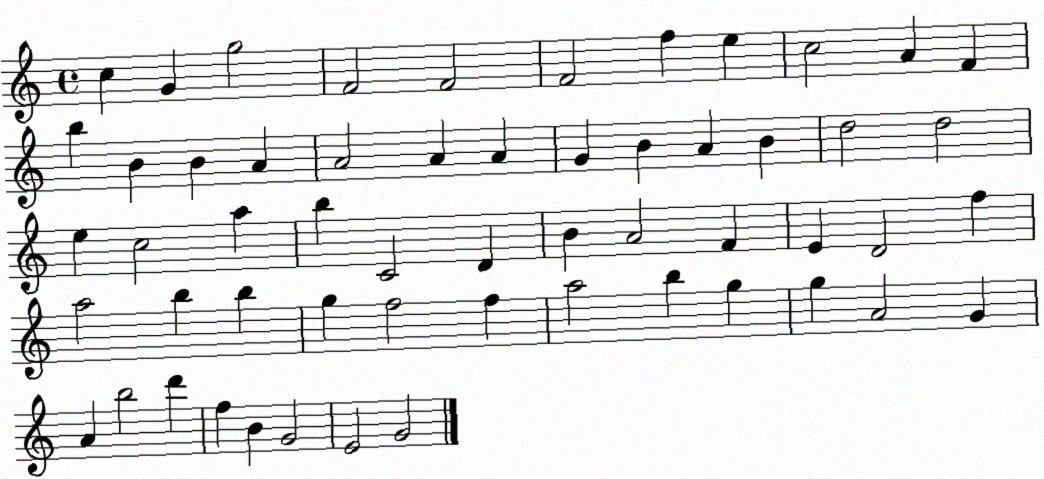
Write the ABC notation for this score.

X:1
T:
M:C
L:1/8
K:C
c2 G2 g4 | F4 F4 | F4 f2 e2 | c4 A2 F2 |
b2 B2 B2 A2 | A4 A2 A2 | G2 B2 A2 B2 | d4 d4 |
e2 c4 a2 | b2 C4 D2 | B2 A4 F2 | E2 D4 f2 |
a4 b2 b2 | g2 f4 f2 | a4 b2 g2 | g2 A4 G2 |
A2 b4 d'2 | f2 B2 G4 | E4 G4 |]